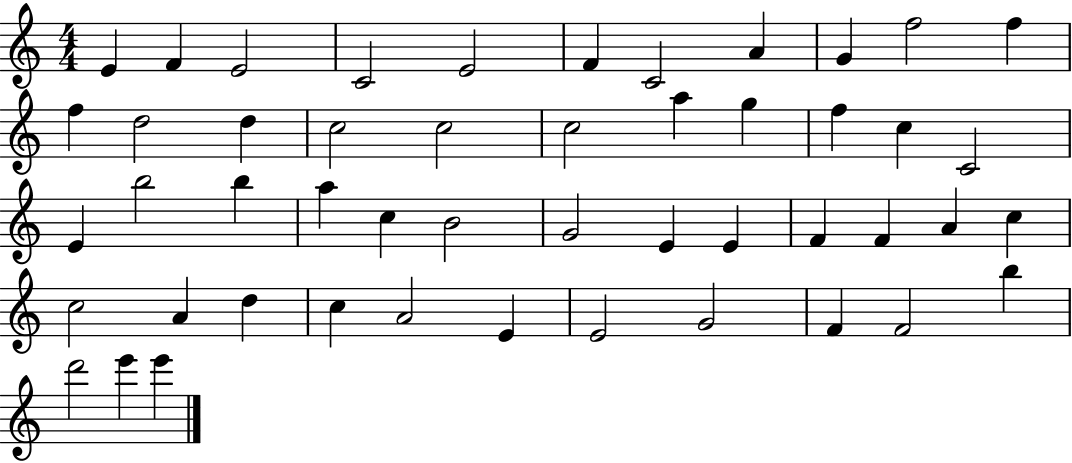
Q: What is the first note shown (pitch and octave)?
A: E4